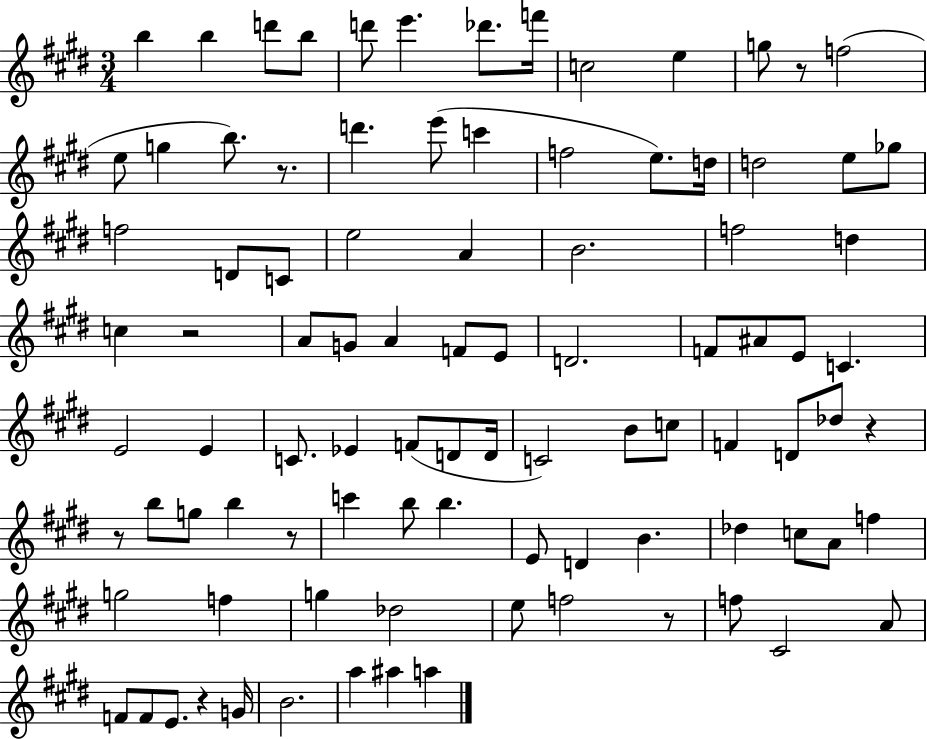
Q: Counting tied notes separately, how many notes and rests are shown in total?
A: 94